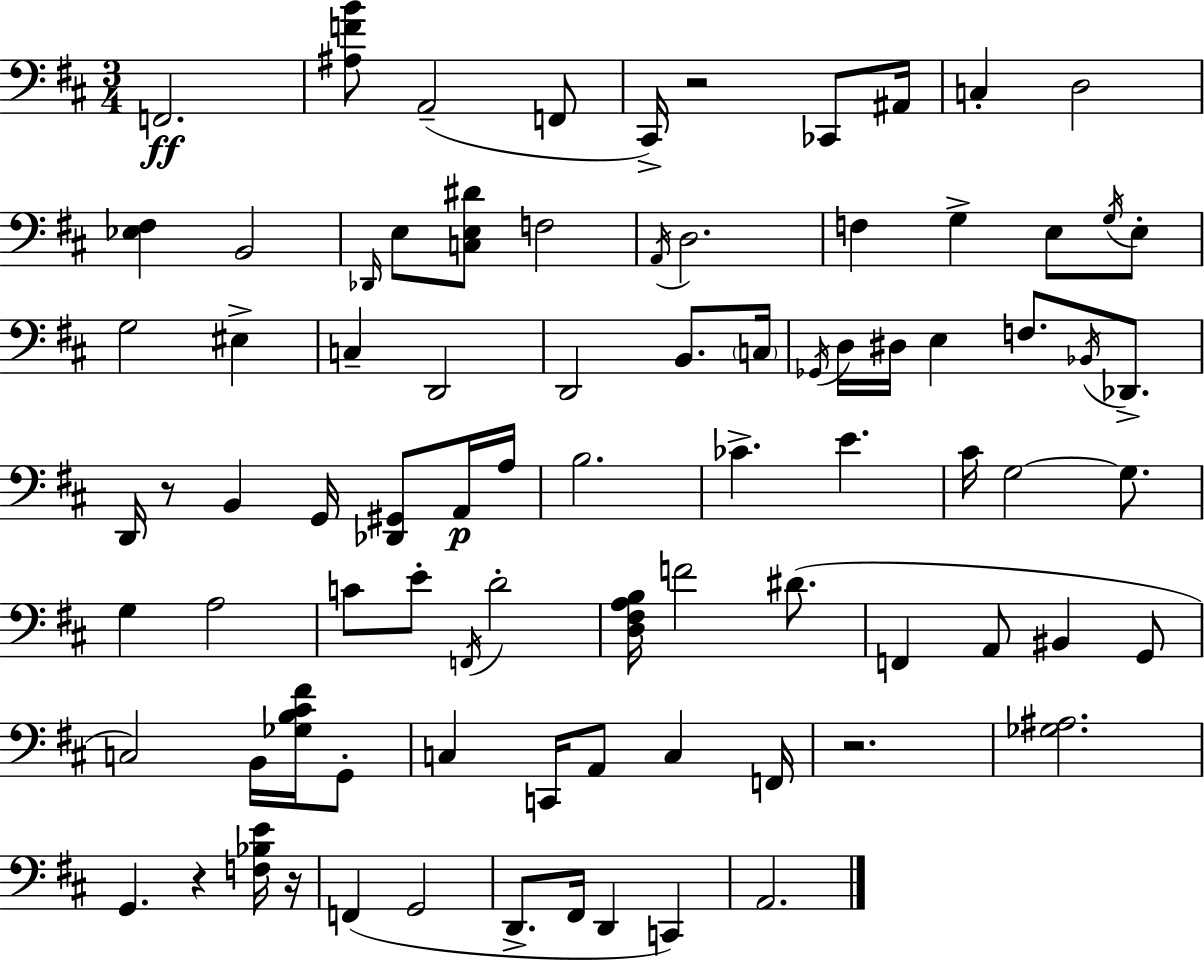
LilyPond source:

{
  \clef bass
  \numericTimeSignature
  \time 3/4
  \key d \major
  f,2.\ff | <ais f' b'>8 a,2--( f,8 | cis,16->) r2 ces,8 ais,16 | c4-. d2 | \break <ees fis>4 b,2 | \grace { des,16 } e8 <c e dis'>8 f2 | \acciaccatura { a,16 } d2. | f4 g4-> e8 \acciaccatura { g16 } e8-. | \break g2 eis4-> | c4-- d,2 | d,2 b,8. \parenthesize c16 | \acciaccatura { ges,16 } d16 dis16 e4 f8. \acciaccatura { bes,16 } des,8.-> | \break d,16 r8 b,4 g,16 <des, gis,>8 a,16\p a16 | b2. | ces'4.-> e'4. | cis'16 g2~ g8. | \break g4 a2 | c'8 e'8-. \acciaccatura { f,16 } d'2-. | <d fis a b>16 f'2 dis'8.( | f,4 a,8 bis,4 g,8 | \break c2) b,16 <ges b cis' fis'>16 g,8-. | c4 c,16 a,8 c4 f,16 | r2. | <ges ais>2. | \break g,4. r4 <f bes e'>16 r16 | f,4( g,2 | d,8.-> fis,16 d,4 c,4) | a,2. | \break \bar "|."
}